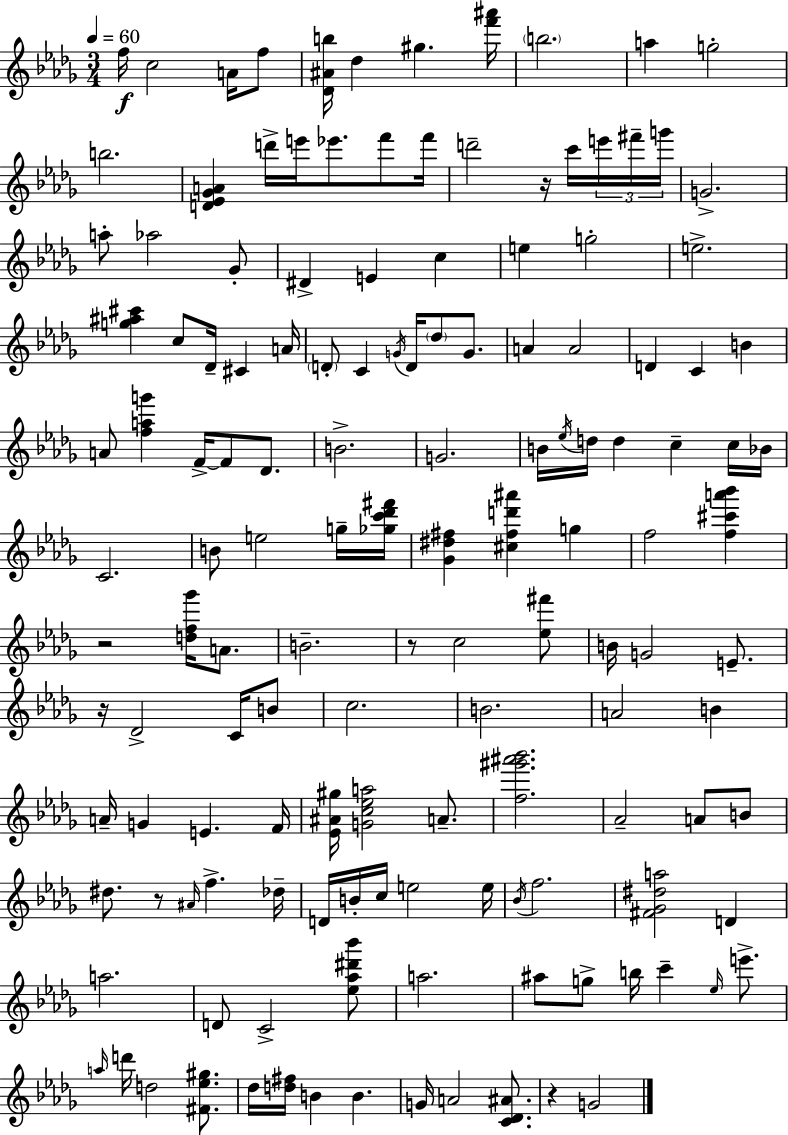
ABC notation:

X:1
T:
M:3/4
L:1/8
Q:1/4=60
K:Bbm
!f!f/2 c4 =A/2 f | [D^A=b]/2 d2 ^g3 [f'^a']/2 | =b6 | =a2 .=g4 |
=b6 | [=DEG=A]2 !accent!=d'/2 =e'/2 _e'3/2 f' f'/2 | !tenuto!=d'4 z/2 c'/2 (3=e'/2 !tenuto!^f'/2 =g'/2 | !accent!=G6 |
.=a _a4 .G | !accent!^D2 =E2 c2 | =e2 .=g4 | !accent!=e6 |
[=g^a^c']2 =c !tenuto!D/2 ^C2 =A/2 | .=D C2 {/=G/2} =D/2 _d =G3/2 | =A2 =A4 | =D2 C2 =B2 |
=A [f=a=g']2 !accent!F/2- F D3/2 | !accent!=B6 | =G6 | =B/2 {/e/2} =d/2 =d2 !tenuto!c2 c/2 _B/2 |
C6 | =B =e4 !tenuto!=g/2 [_gc'd'^f']/2 | [G^d^f]2 [^c^f=d'^a']2 =g2 | f4 [f^c'=a'b']2 |
z4 [=dfg']/2 =A3/2 | !tenuto!=B6 | z c4 [e^f'] | =B/2 =G4 !tenuto!=E3/2 |
z/2 !accent!D4 C/2 =B | c6 | =B6 | =A4 =B2 |
!tenuto!=A/2 =G2 =E3 F/2 | [E^A^g]/2 [=Gce=a]4 !tenuto!=A3/2 | [f^g'^a'b']6 | !tenuto!A4 =A =B |
^d3/2 z {^A/2} !accent!f3 !tenuto!_d/2 | =D/2 .=B/2 c/2 =e4 =e/2 | {/B/2} f6 | [^FG^d=a]4 =D2 |
=a6 | =D !accent!C4 [ea^d'b'] | =a6 | ^a !accent!=g =b/2 !tenuto!c'2 {e/2} !accent!=e'3/2 |
{=a/2} =d'/2 =d4 [^Fe^g]3/2 | d/2 [=d^f]/2 =B2 =B3 | =G/2 =A4 [CD^A]3/2 | z2 =G4 |]